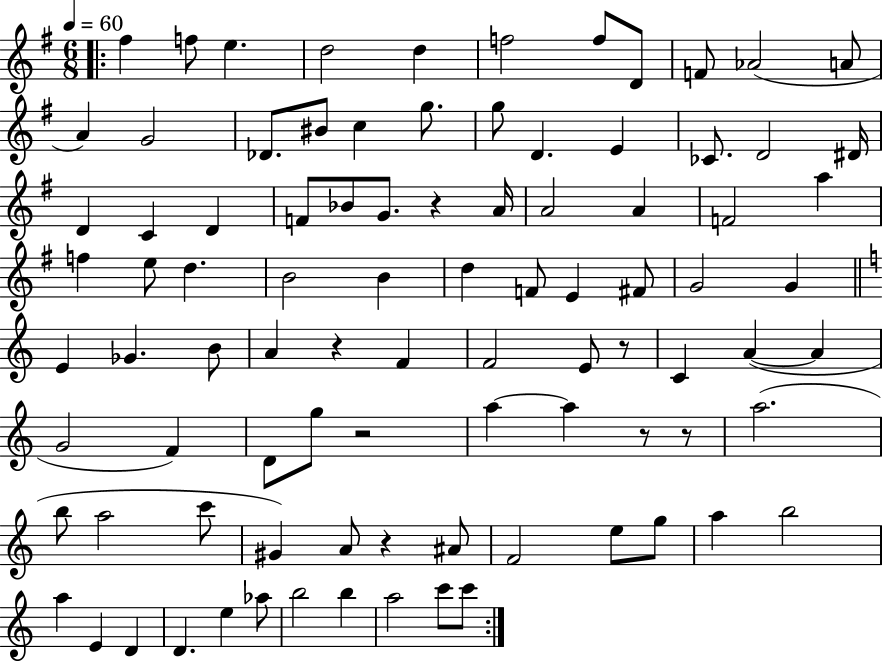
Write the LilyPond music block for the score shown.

{
  \clef treble
  \numericTimeSignature
  \time 6/8
  \key g \major
  \tempo 4 = 60
  \repeat volta 2 { \bar ".|:" fis''4 f''8 e''4. | d''2 d''4 | f''2 f''8 d'8 | f'8 aes'2( a'8 | \break a'4) g'2 | des'8. bis'8 c''4 g''8. | g''8 d'4. e'4 | ces'8. d'2 dis'16 | \break d'4 c'4 d'4 | f'8 bes'8 g'8. r4 a'16 | a'2 a'4 | f'2 a''4 | \break f''4 e''8 d''4. | b'2 b'4 | d''4 f'8 e'4 fis'8 | g'2 g'4 | \break \bar "||" \break \key c \major e'4 ges'4. b'8 | a'4 r4 f'4 | f'2 e'8 r8 | c'4 a'4~( a'4 | \break g'2 f'4) | d'8 g''8 r2 | a''4~ a''4 r8 r8 | a''2.( | \break b''8 a''2 c'''8 | gis'4) a'8 r4 ais'8 | f'2 e''8 g''8 | a''4 b''2 | \break a''4 e'4 d'4 | d'4. e''4 aes''8 | b''2 b''4 | a''2 c'''8 c'''8 | \break }
}